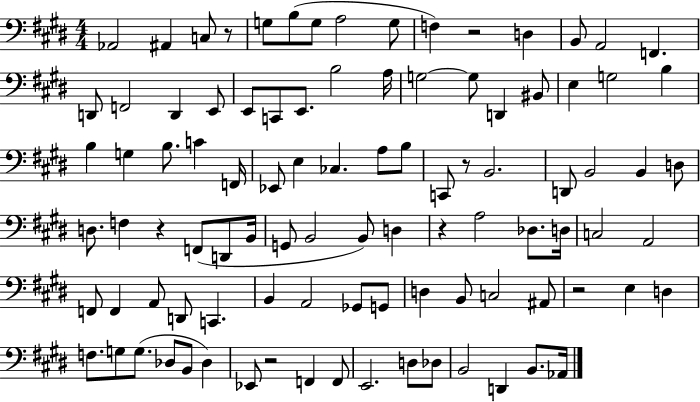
{
  \clef bass
  \numericTimeSignature
  \time 4/4
  \key e \major
  aes,2 ais,4 c8 r8 | g8 b8( g8 a2 g8 | f4) r2 d4 | b,8 a,2 f,4. | \break d,8 f,2 d,4 e,8 | e,8 c,8 e,8. b2 a16 | g2~ g8 d,4 bis,8 | e4 g2 b4 | \break b4 g4 b8. c'4 f,16 | ees,8 e4 ces4. a8 b8 | c,8 r8 b,2. | d,8 b,2 b,4 d8 | \break d8. f4 r4 f,8( d,8 b,16 | g,8 b,2 b,8) d4 | r4 a2 des8. d16 | c2 a,2 | \break f,8 f,4 a,8 d,8 c,4. | b,4 a,2 ges,8 g,8 | d4 b,8 c2 ais,8 | r2 e4 d4 | \break f8. g8 g8.( des8 b,8 des4) | ees,8 r2 f,4 f,8 | e,2. d8 des8 | b,2 d,4 b,8. aes,16 | \break \bar "|."
}